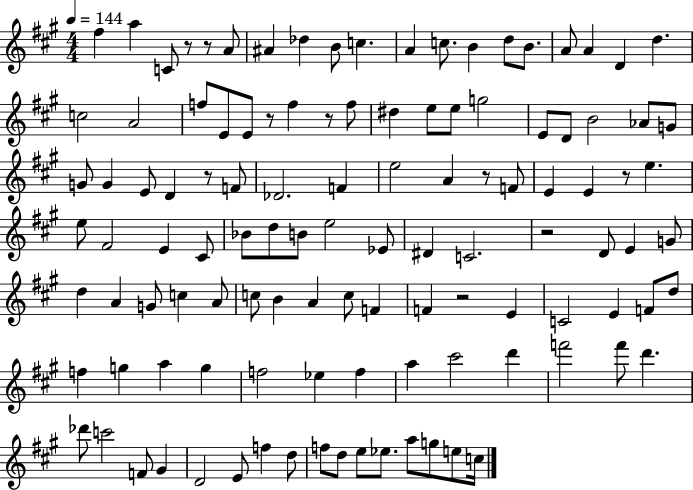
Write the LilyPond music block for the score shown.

{
  \clef treble
  \numericTimeSignature
  \time 4/4
  \key a \major
  \tempo 4 = 144
  fis''4 a''4 c'8 r8 r8 a'8 | ais'4 des''4 b'8 c''4. | a'4 c''8. b'4 d''8 b'8. | a'8 a'4 d'4 d''4. | \break c''2 a'2 | f''8 e'8 e'8 r8 f''4 r8 f''8 | dis''4 e''8 e''8 g''2 | e'8 d'8 b'2 aes'8 g'8 | \break g'8 g'4 e'8 d'4 r8 f'8 | des'2. f'4 | e''2 a'4 r8 f'8 | e'4 e'4 r8 e''4. | \break e''8 fis'2 e'4 cis'8 | bes'8 d''8 b'8 e''2 ees'8 | dis'4 c'2. | r2 d'8 e'4 g'8 | \break d''4 a'4 g'8 c''4 a'8 | c''8 b'4 a'4 c''8 f'4 | f'4 r2 e'4 | c'2 e'4 f'8 d''8 | \break f''4 g''4 a''4 g''4 | f''2 ees''4 f''4 | a''4 cis'''2 d'''4 | f'''2 f'''8 d'''4. | \break des'''8 c'''2 f'8 gis'4 | d'2 e'8 f''4 d''8 | f''8 d''8 e''8 ees''8. a''8 g''8 e''8 c''16 | \bar "|."
}